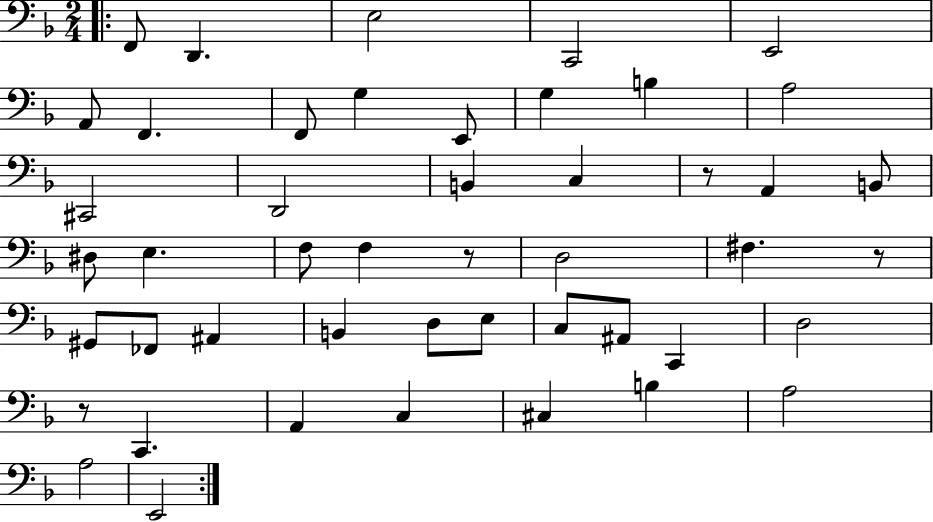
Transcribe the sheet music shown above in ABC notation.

X:1
T:
M:2/4
L:1/8
K:F clef=bass
|: F,, D,,3 | E,4 | C,,4 | E,,4 |
A,, F,,3 | F,, G,2 E,, | G,2 =B,2 | A,4 |
^C,,4 | D,,4 | =B,,2 C,2 | z A,,2 =B,, |
^D, E,3 | F, F,2 z | D,4 | ^F,3 z |
^G,, _F,, ^A,,2 | =B,,2 D, E, | C, ^A,, C,,2 | D,4 |
z C,,3 | A,,2 C,2 | ^C,2 =B,2 | A,4 |
A,4 | E,,4 :|